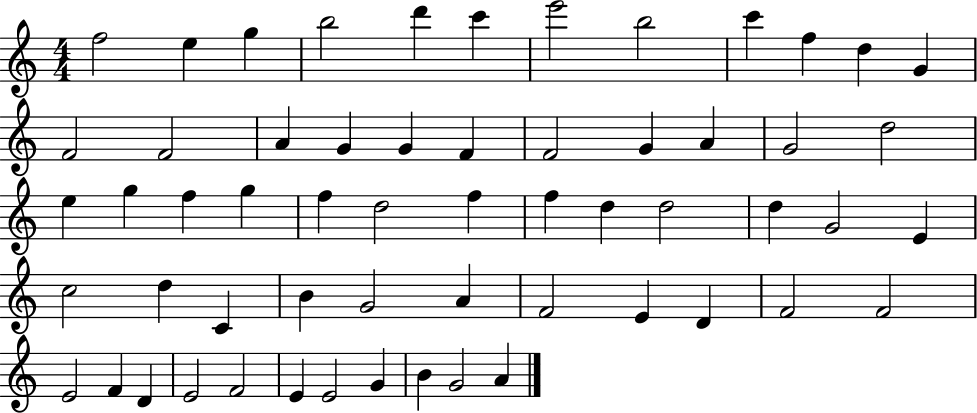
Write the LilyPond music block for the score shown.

{
  \clef treble
  \numericTimeSignature
  \time 4/4
  \key c \major
  f''2 e''4 g''4 | b''2 d'''4 c'''4 | e'''2 b''2 | c'''4 f''4 d''4 g'4 | \break f'2 f'2 | a'4 g'4 g'4 f'4 | f'2 g'4 a'4 | g'2 d''2 | \break e''4 g''4 f''4 g''4 | f''4 d''2 f''4 | f''4 d''4 d''2 | d''4 g'2 e'4 | \break c''2 d''4 c'4 | b'4 g'2 a'4 | f'2 e'4 d'4 | f'2 f'2 | \break e'2 f'4 d'4 | e'2 f'2 | e'4 e'2 g'4 | b'4 g'2 a'4 | \break \bar "|."
}